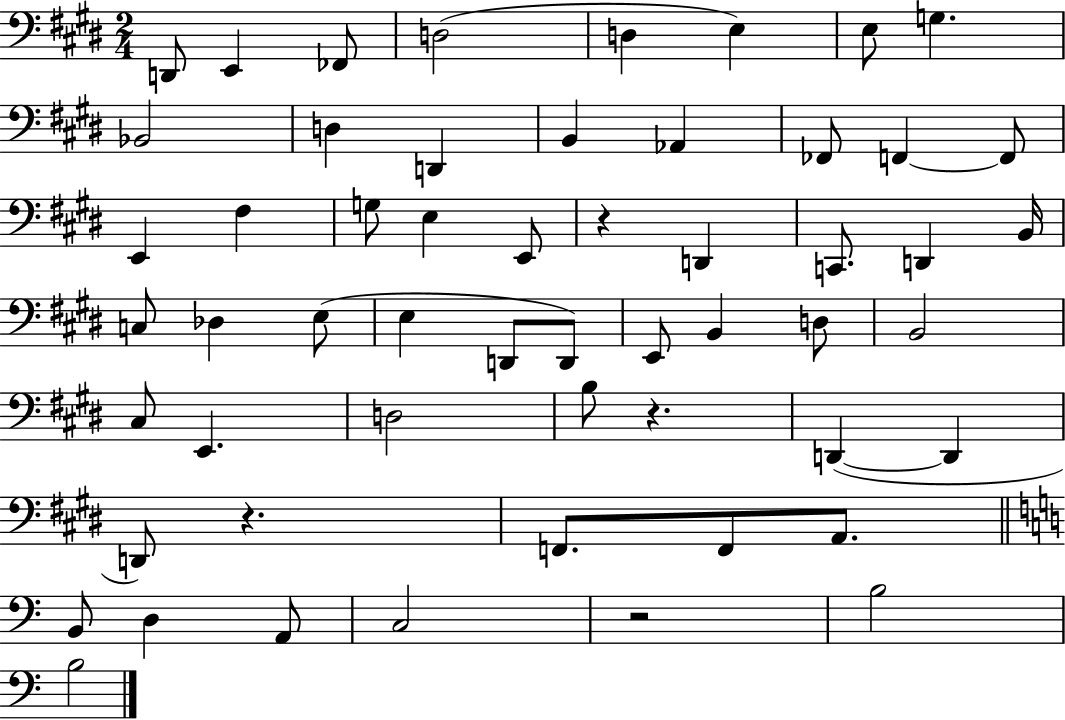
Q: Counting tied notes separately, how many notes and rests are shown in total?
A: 55